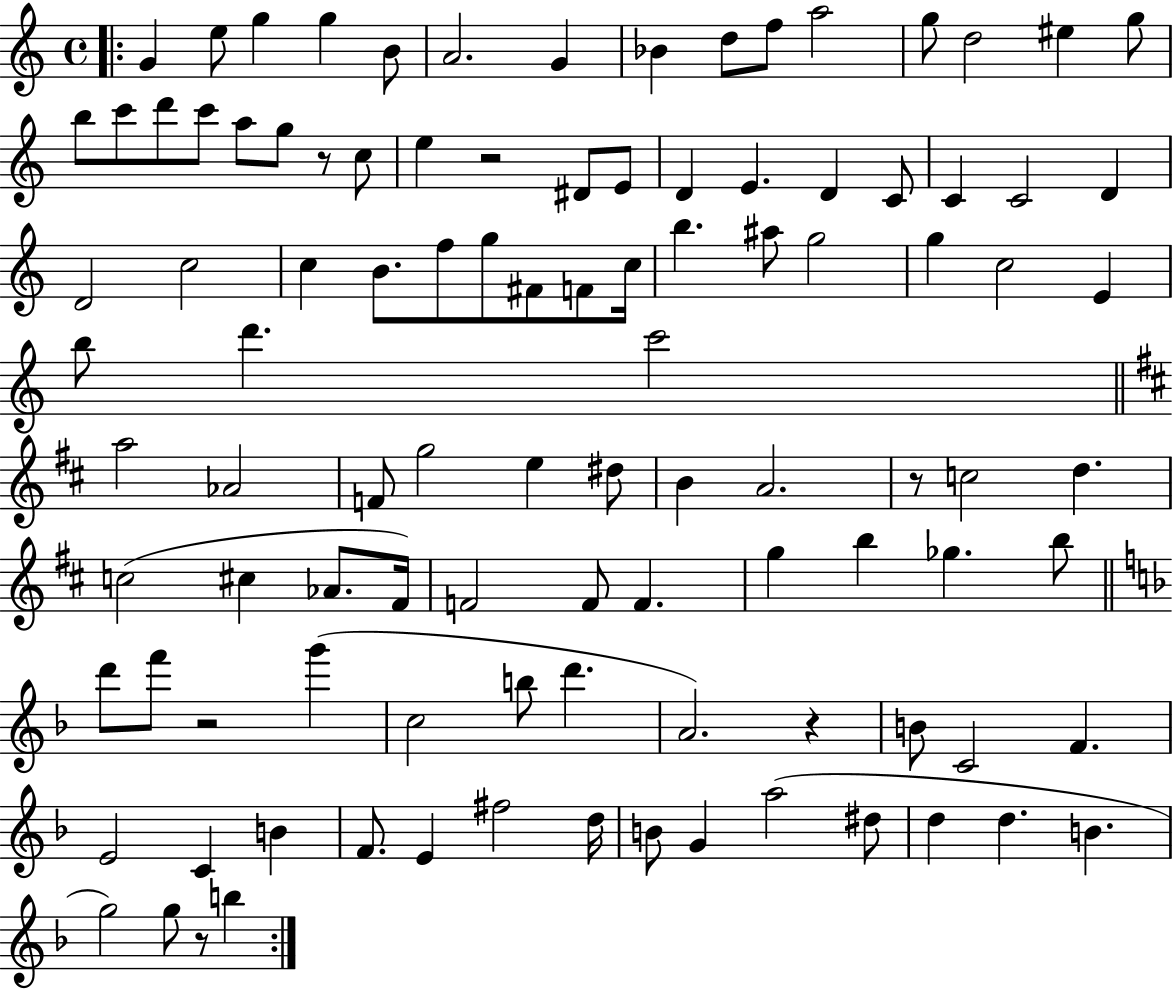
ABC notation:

X:1
T:
M:C
L:1/8
K:C
|: G2 e g2 g2 B | A6 G2 | _B2 d f a4 | g d4 ^e2 g |
b c' d' c' a g z c | e2 z4 ^D E | D2 E3 D2 C | C2 C4 D2 |
D4 c4 | c2 B3/2 f g ^F =F c/2 | b3 ^a g4 | g2 c4 E2 |
b d'3 c'4 ||
K:D
a4 _A4 | =F g4 e2 ^d | B2 A6 | z =c4 d3 |
(=c4 ^c2 _A3/2 F/2) | =F4 =F =F3 | g2 b2 _g3 b ||
K:F
d' f' z4 (g'2 | c4 =b d'3 | A6) z2 | =B C4 F3 |
E4 C2 =B2 | F3/2 E2 ^f4 d/2 | =B G2 (a4 ^d | d2 d3 =B3 |
g4) g z =b2 :|